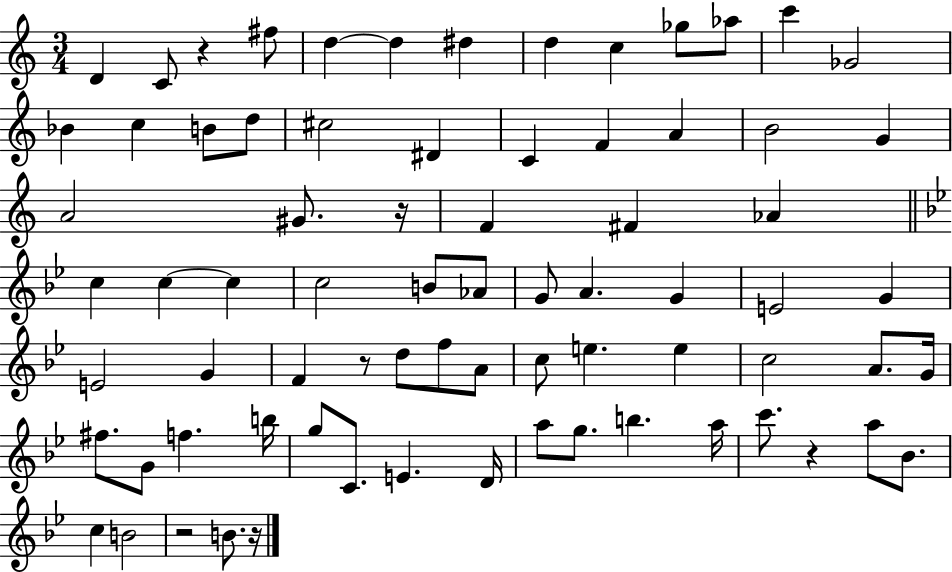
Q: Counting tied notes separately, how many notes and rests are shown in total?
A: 75